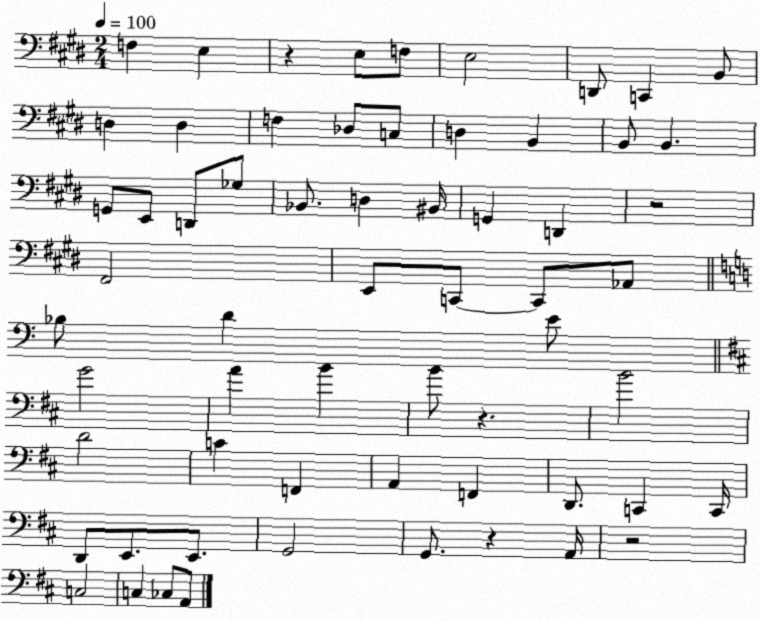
X:1
T:
M:2/4
L:1/8
Q:1/4=100
K:E clef=bass
=F,2 E,2 | z2 E, =F, | E,4 | =D,, =C,,2 B,, |
=D,2 =D,2 | =F,2 _D, =C, | =D,2 B,,2 | B,, B,,3 |
=G,, E,, =D,, _G, | _B,,3/2 =D,2 ^B,,/2 | =G,,2 =D,,2 | z4 |
F,,4 | E,, =C,,- =C,, _A,, ||
K:C clef=bass
_B, D2 E ||
K:Bm clef=bass
G4 | A2 B2 | B z3 | B4 |
D4 | =C2 =F,,2 | A,,2 =F,,2 | D,,3/2 =C,,2 =C,,/2 |
D,, E,,3/2 E,,3/2 | G,,4 | G,,3/2 z2 A,,/2 | z4 |
=C,4 | =C,2 _C, A,, |]